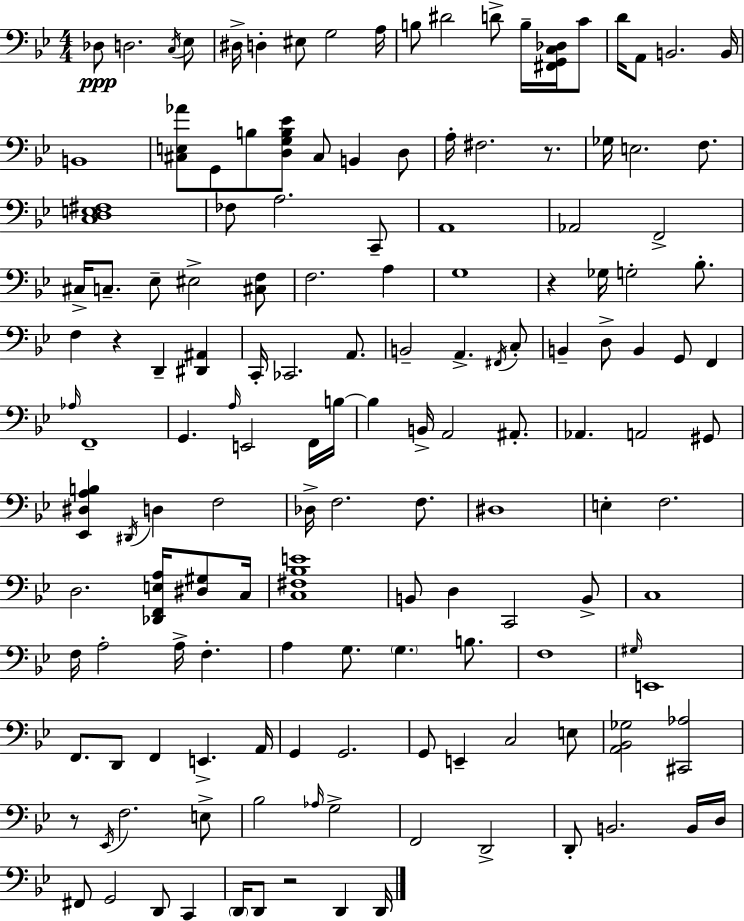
X:1
T:
M:4/4
L:1/8
K:Bb clef=bass
!ppp!_D, =D,6 {/C,/2} E, | !accent!^D,/2 .=D,2 ^E, G,4 A,/2 | =B, ^D4 !accent!=D !tenuto!=B,/2 [^F,,G,,C,_D,]/2 C | D/2 A,, =B,,6 =B,,/2 |
=B,,8 | [^C,=E,_A] G,, =B, [D,G,=B,_E] ^C, =B,,2 D, | .A,/2 ^F,6 z3/2 | _G,/2 =E,6 F,3/2 |
[C,D,=E,^F,]8 | _F, A,6 !tenuto!C,, | A,,8 | _A,,4 !accent!F,,4 |
!accent!^C,/2 !tenuto!=C,3/2 !tenuto!E, !accent!^E,4 [^C,F,] | F,6 A,2 | G,8 | z2 _G,/2 .=G,4 .B,3/2 |
F,2 z2 !tenuto!D,,2 [^D,,^A,,]2 | .C,,/2 _C,,6 A,,3/2 | !tenuto!=B,,4 !accent!A,,3 {/^F,,/2} .C, | !tenuto!=B,,2 !accent!D, =B,,2 G,, F,,2 |
{_A,/2} !tenuto!F,,8 | G,,3 {A,/2} =E,,4 F,,/2 =B,/2- | =B,2 !accent!=B,,/2 A,,4 .^A,,3/2 | _A,,3 =A,,4 ^G,, |
[E,,^D,A,=B,]2 {/^D,,/2} =D,2 F,4 | !accent!_D,/2 F,6 F,3/2 | ^D,8 | .=E,2 F,6 |
D,6 [_D,,F,,=E,A,]/2 [^D,^G,] C,/2 | [C,^F,B,=E]8 | =B,, D,2 C,,4 !accent!=B,, | C,8 |
F,/2 .A,4 !accent!A,/2 .F,3 | A,2 G,3/2 G,3 =B,3/2 | F,8 | {^G,/2} =E,,8 |
F,,3/2 D,, F,,2 !accent!=E,,3 A,,/2 | G,,2 G,,6 | G,, !tenuto!=E,,2 C,4 =E, | [A,,B,,_G,]4 [^C,,_A,]4 |
z {/E,,/2} F,6 !accent!=E, | B,4 {_A,/2} !accent!G,4 | F,,4 !accent!D,,4 | .D,, =B,,6 =B,,/2 D,/2 |
^F,, G,,4 D,, C,,2 | D,,/2 D,, z4 D,,2 D,,/2 |]